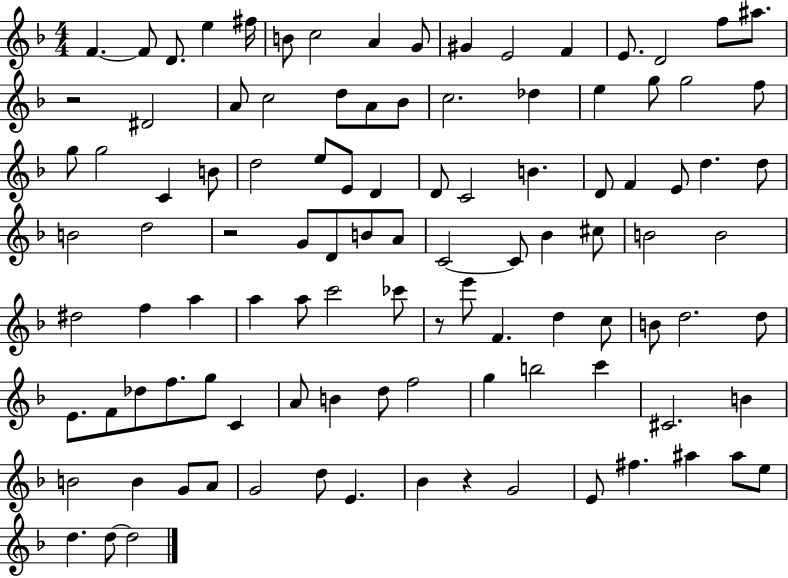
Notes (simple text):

F4/q. F4/e D4/e. E5/q F#5/s B4/e C5/h A4/q G4/e G#4/q E4/h F4/q E4/e. D4/h F5/e A#5/e. R/h D#4/h A4/e C5/h D5/e A4/e Bb4/e C5/h. Db5/q E5/q G5/e G5/h F5/e G5/e G5/h C4/q B4/e D5/h E5/e E4/e D4/q D4/e C4/h B4/q. D4/e F4/q E4/e D5/q. D5/e B4/h D5/h R/h G4/e D4/e B4/e A4/e C4/h C4/e Bb4/q C#5/e B4/h B4/h D#5/h F5/q A5/q A5/q A5/e C6/h Cb6/e R/e E6/e F4/q. D5/q C5/e B4/e D5/h. D5/e E4/e. F4/e Db5/e F5/e. G5/e C4/q A4/e B4/q D5/e F5/h G5/q B5/h C6/q C#4/h. B4/q B4/h B4/q G4/e A4/e G4/h D5/e E4/q. Bb4/q R/q G4/h E4/e F#5/q. A#5/q A#5/e E5/e D5/q. D5/e D5/h